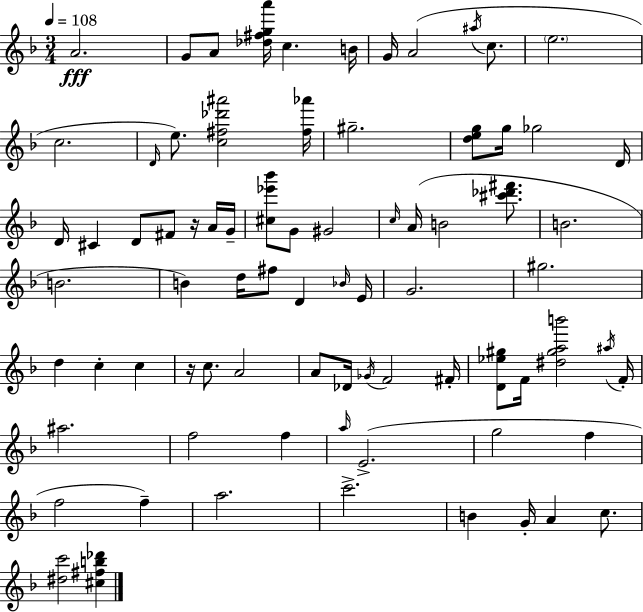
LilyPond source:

{
  \clef treble
  \numericTimeSignature
  \time 3/4
  \key f \major
  \tempo 4 = 108
  a'2.\fff | g'8 a'8 <des'' fis'' g'' a'''>16 c''4. b'16 | g'16 a'2( \acciaccatura { ais''16 } c''8. | \parenthesize e''2. | \break c''2. | \grace { d'16 }) e''8. <c'' fis'' des''' ais'''>2 <fis'' aes'''>16 | gis''2.-- | <d'' e'' g''>8 g''16 ges''2 d'16 | \break d'16 cis'4 d'8 fis'8 r16 a'16 g'16-- | <cis'' ees''' bes'''>8 g'8 gis'2 | \grace { c''16 } a'16( b'2 <cis''' des''' fis'''>8. | b'2. | \break b'2. | b'4) d''16 fis''8 d'4 \grace { bes'16 } e'16 | g'2. | gis''2. | \break d''4 c''4-. c''4 | r16 c''8. a'2 | a'8 des'16 \acciaccatura { ges'16 } f'2 fis'16-. | <d' ees'' gis''>8 f'16 <dis'' gis'' a'' b'''>2 \acciaccatura { ais''16 } f'16-. | \break ais''2. | f''2 f''4 | \grace { a''16 }( e'2.-> | g''2 f''4 | \break f''2 f''4--) | a''2. | c'''2.-> | b'4 g'16-. a'4 c''8. | \break <dis'' c'''>2 <cis'' fis'' b'' des'''>4 | \bar "|."
}